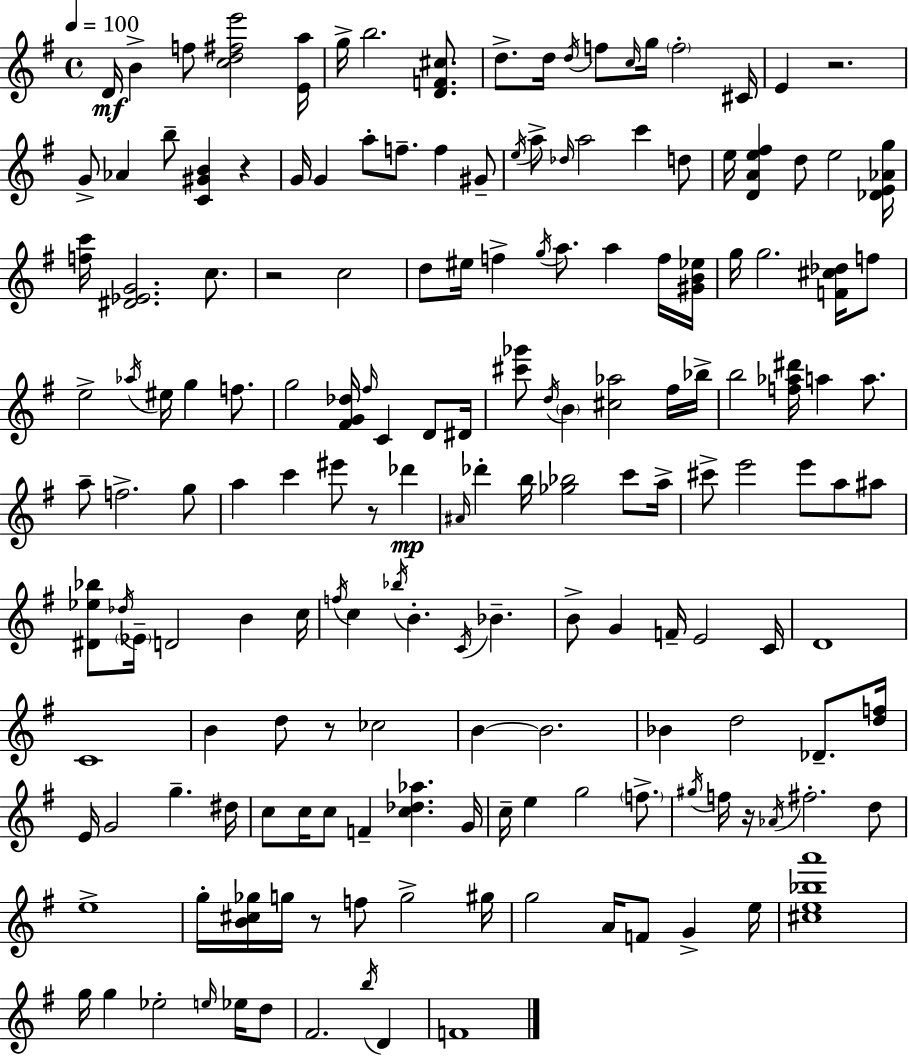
{
  \clef treble
  \time 4/4
  \defaultTimeSignature
  \key e \minor
  \tempo 4 = 100
  d'16\mf b'4-> f''8 <c'' d'' fis'' e'''>2 <e' a''>16 | g''16-> b''2. <d' f' cis''>8. | d''8.-> d''16 \acciaccatura { d''16 } f''8 \grace { c''16 } g''16 \parenthesize f''2-. cis'16 | e'4 r2. | \break g'8-> aes'4 b''8-- <c' gis' b'>4 r4 | g'16 g'4 a''8-. f''8.-- f''4 gis'8-- | \acciaccatura { e''16 } a''8-> \grace { des''16 } a''2 c'''4 d''8 | e''16 <d' a' e'' fis''>4 d''8 e''2 <des' e' aes' g''>16 | \break <f'' c'''>16 <dis' ees' g'>2. c''8. | r2 c''2 | d''8 eis''16 f''4-> \acciaccatura { g''16 } a''8. a''4 f''16 <gis' b' ees''>16 | g''16 g''2. <f' cis'' des''>16 f''8 | \break e''2-> \acciaccatura { aes''16 } eis''16 g''4 f''8. | g''2 <fis' g' des''>16 \grace { fis''16 } c'4 d'8 dis'16 | <cis''' ges'''>8 \acciaccatura { d''16 } \parenthesize b'4 <cis'' aes''>2 fis''16 bes''16-> | b''2 <f'' aes'' dis'''>16 a''4 a''8. | \break a''8-- f''2.-> g''8 | a''4 c'''4 eis'''8 r8 des'''4\mp | \grace { ais'16 } des'''4-. b''16 <ges'' bes''>2 c'''8 a''16-> | cis'''8-> e'''2 e'''8 a''8 ais''8 | \break <dis' ees'' bes''>8 \acciaccatura { des''16 } \parenthesize ees'16-- d'2 b'4 c''16 | \acciaccatura { f''16 } c''4 \acciaccatura { bes''16 } b'4.-. \acciaccatura { c'16 } bes'4.-- | b'8-> g'4 f'16-- e'2 c'16 | d'1 | \break c'1 | b'4 d''8 r8 ces''2 | b'4~ b'2. | bes'4 d''2 des'8.-- <d'' f''>16 | \break e'16 g'2 g''4.-- dis''16 | c''8 c''16 c''8 f'4-- <c'' des'' aes''>4. g'16 | c''16-- e''4 g''2 \parenthesize f''8.-> | \acciaccatura { gis''16 } f''16 r16 \acciaccatura { aes'16 } fis''2.-. d''8 | \break e''1-> | g''16-. <b' cis'' ges''>16 g''16 r8 f''8 g''2-> gis''16 | g''2 a'16 f'8 g'4-> e''16 | <cis'' e'' bes'' a'''>1 | \break g''16 g''4 ees''2-. \grace { e''16 } ees''16 d''8 | fis'2. \acciaccatura { b''16 } d'4 | f'1 | \bar "|."
}